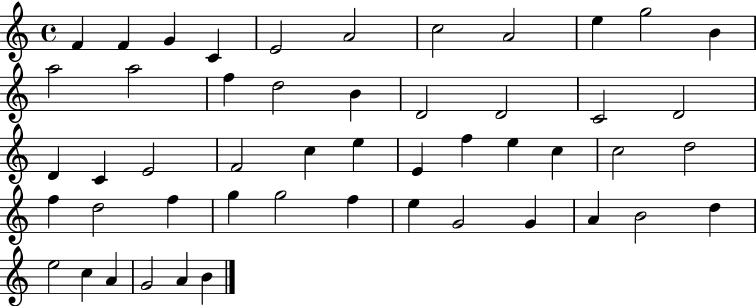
X:1
T:
M:C
L:1/8
K:C
F2 F2 G2 C2 | E4 A4 | c4 A4 | e2 g4 B2 |
a4 a4 | f2 d4 B2 | D4 D4 | C4 D4 |
D2 C2 E4 | F4 c2 e2 | E2 f2 e2 c2 | c4 d4 |
f2 d4 f2 | g2 g4 f2 | e2 G4 G2 | A2 B4 d2 |
e4 c2 A2 | G4 A2 B2 |]